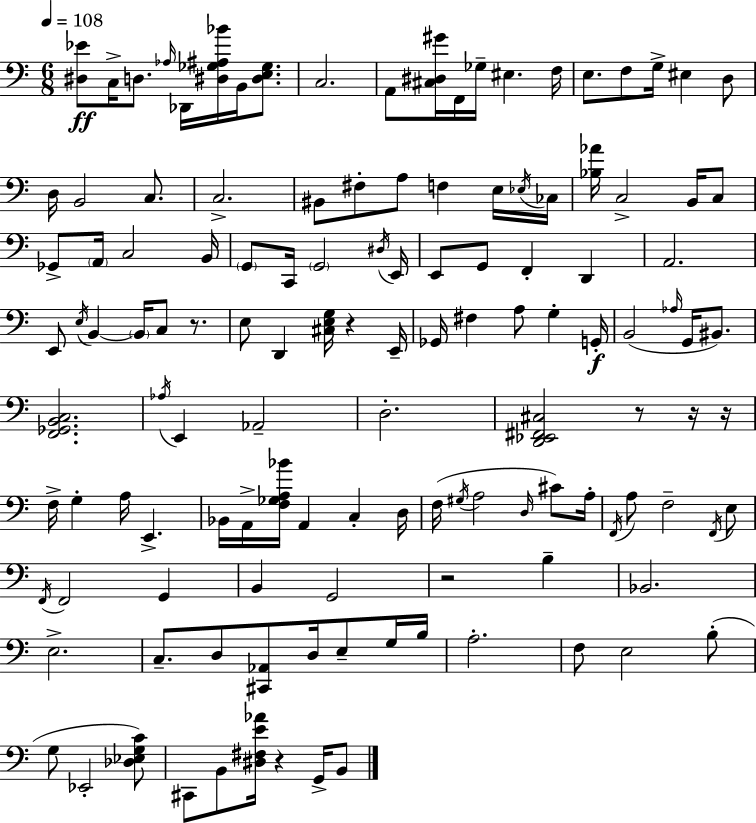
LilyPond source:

{
  \clef bass
  \numericTimeSignature
  \time 6/8
  \key a \minor
  \tempo 4 = 108
  <dis ees'>8\ff c16-> d8. \grace { aes16 } des,16 <dis ges ais bes'>16 b,16 <dis e ges>8. | c2. | a,8 <cis dis gis'>16 f,16 ges16-- eis4. f16 | e8. f8 g16-> eis4 d8 | \break d16 b,2 c8. | c2.-> | bis,8 fis8-. a8 f4 e16 \acciaccatura { ees16 } ces16 | <bes aes'>16 c2-> b,16 c8 | \break ges,8-> \parenthesize a,16 c2 b,16 | \parenthesize g,8 c,16 \parenthesize g,2 \acciaccatura { dis16 } e,16 | e,8 g,8 f,4-. d,4 | a,2. | \break e,8 \acciaccatura { e16 } b,4~ \parenthesize b,16 c8 r8. | e8 d,4 <cis e g>16 r4 e,16-- | ges,16 fis4 a8 g4-. g,16-.\f | b,2( \grace { aes16 } g,16 bis,8.) | \break <f, ges, b, c>2. | \acciaccatura { aes16 } e,4 aes,2-- | d2.-. | <d, ees, fis, cis>2 r8 r16 r16 | \break f16-> g4-. a16 e,4.-> | bes,16 a,16-> <f ges a bes'>16 a,4 c4-. d16 | f16( \acciaccatura { gis16 } a2 \grace { d16 }) cis'8 a16-. | \acciaccatura { f,16 } a8 f2-- \acciaccatura { f,16 } e8 | \break \acciaccatura { f,16 } f,2 g,4 | b,4 g,2 | r2 b4-- | bes,2. | \break e2.-> | c8.-- d8 <cis, aes,>8 d16 e8-- g16 b16 | a2.-. | f8 e2 b8-.( | \break g8 ees,2-. <des ees g c'>8) | cis,8 b,8 <dis fis e' aes'>16 r4 g,16-> b,8 | \bar "|."
}